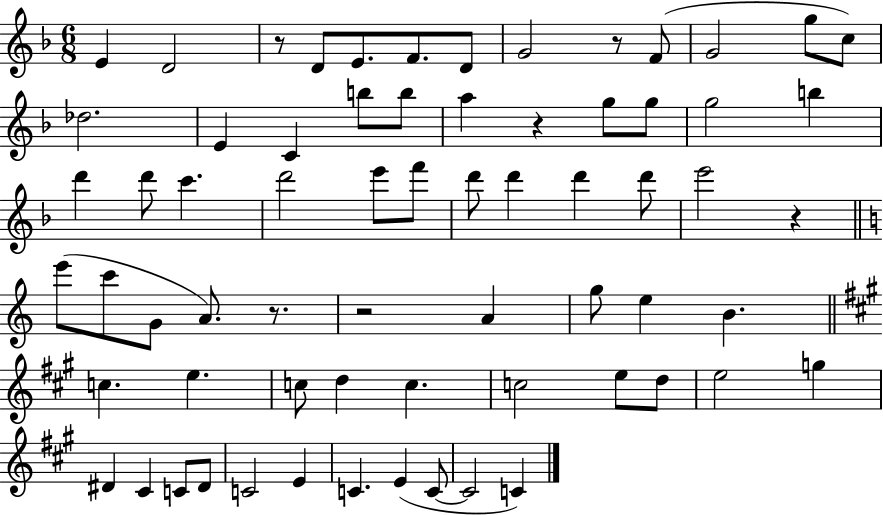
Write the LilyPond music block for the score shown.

{
  \clef treble
  \numericTimeSignature
  \time 6/8
  \key f \major
  e'4 d'2 | r8 d'8 e'8. f'8. d'8 | g'2 r8 f'8( | g'2 g''8 c''8) | \break des''2. | e'4 c'4 b''8 b''8 | a''4 r4 g''8 g''8 | g''2 b''4 | \break d'''4 d'''8 c'''4. | d'''2 e'''8 f'''8 | d'''8 d'''4 d'''4 d'''8 | e'''2 r4 | \break \bar "||" \break \key a \minor e'''8( c'''8 g'8 a'8.) r8. | r2 a'4 | g''8 e''4 b'4. | \bar "||" \break \key a \major c''4. e''4. | c''8 d''4 c''4. | c''2 e''8 d''8 | e''2 g''4 | \break dis'4 cis'4 c'8 dis'8 | c'2 e'4 | c'4. e'4( c'8~ | c'2 c'4) | \break \bar "|."
}